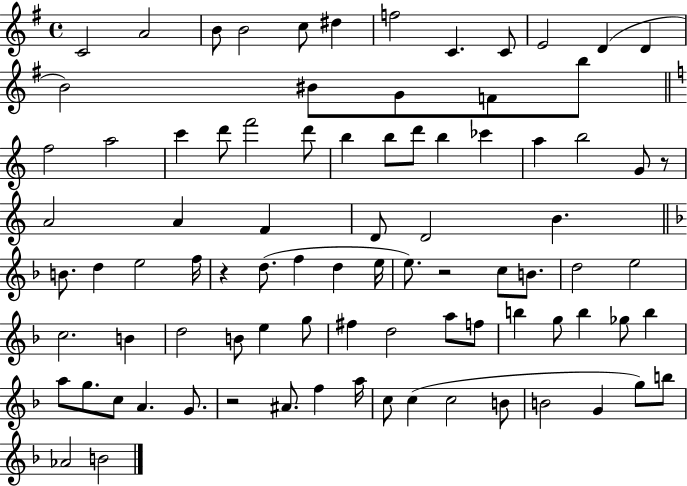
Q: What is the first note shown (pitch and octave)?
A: C4